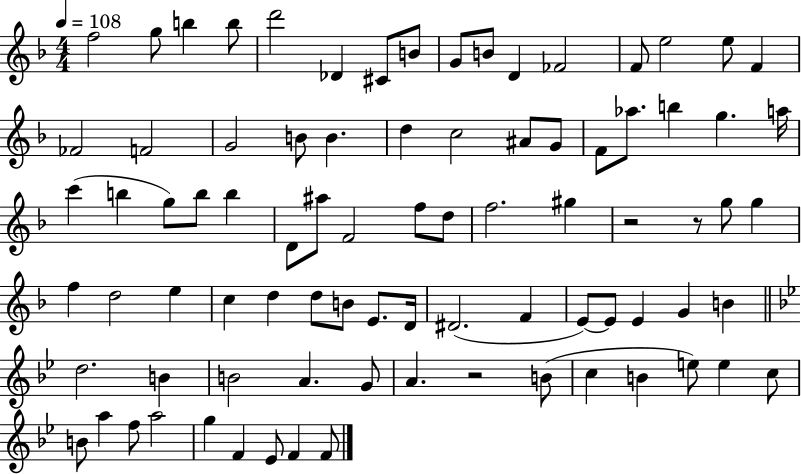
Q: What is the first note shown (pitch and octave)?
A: F5